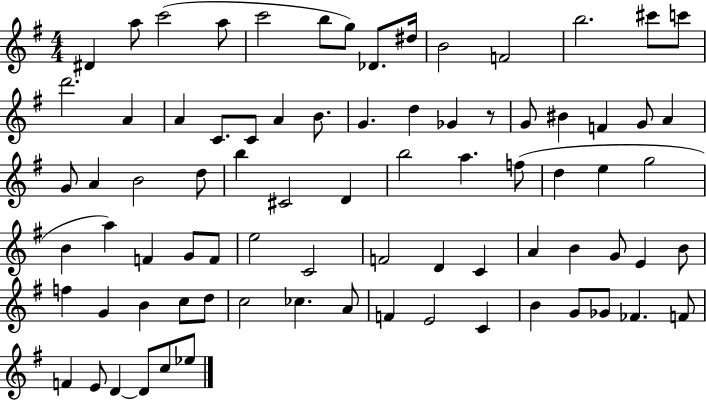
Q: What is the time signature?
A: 4/4